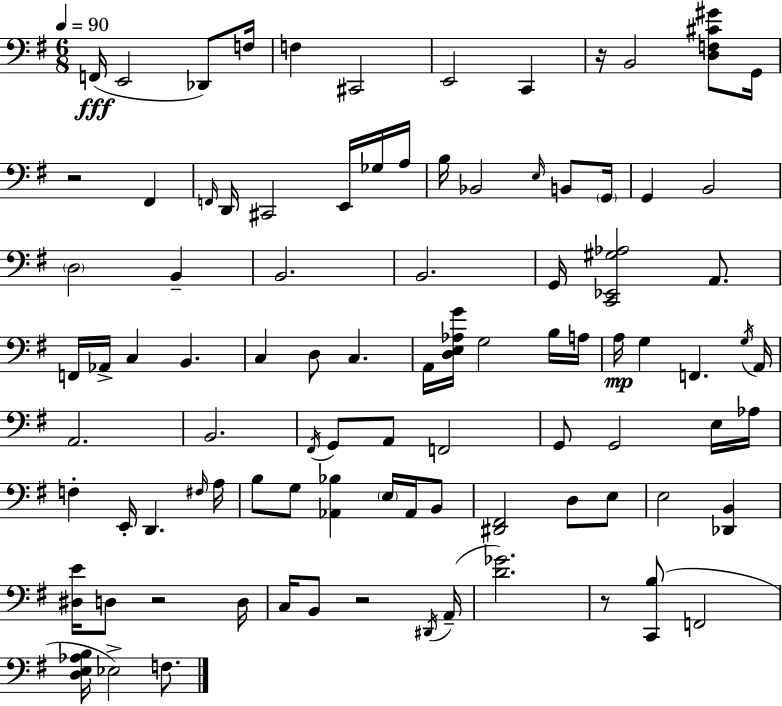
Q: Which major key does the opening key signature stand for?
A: G major